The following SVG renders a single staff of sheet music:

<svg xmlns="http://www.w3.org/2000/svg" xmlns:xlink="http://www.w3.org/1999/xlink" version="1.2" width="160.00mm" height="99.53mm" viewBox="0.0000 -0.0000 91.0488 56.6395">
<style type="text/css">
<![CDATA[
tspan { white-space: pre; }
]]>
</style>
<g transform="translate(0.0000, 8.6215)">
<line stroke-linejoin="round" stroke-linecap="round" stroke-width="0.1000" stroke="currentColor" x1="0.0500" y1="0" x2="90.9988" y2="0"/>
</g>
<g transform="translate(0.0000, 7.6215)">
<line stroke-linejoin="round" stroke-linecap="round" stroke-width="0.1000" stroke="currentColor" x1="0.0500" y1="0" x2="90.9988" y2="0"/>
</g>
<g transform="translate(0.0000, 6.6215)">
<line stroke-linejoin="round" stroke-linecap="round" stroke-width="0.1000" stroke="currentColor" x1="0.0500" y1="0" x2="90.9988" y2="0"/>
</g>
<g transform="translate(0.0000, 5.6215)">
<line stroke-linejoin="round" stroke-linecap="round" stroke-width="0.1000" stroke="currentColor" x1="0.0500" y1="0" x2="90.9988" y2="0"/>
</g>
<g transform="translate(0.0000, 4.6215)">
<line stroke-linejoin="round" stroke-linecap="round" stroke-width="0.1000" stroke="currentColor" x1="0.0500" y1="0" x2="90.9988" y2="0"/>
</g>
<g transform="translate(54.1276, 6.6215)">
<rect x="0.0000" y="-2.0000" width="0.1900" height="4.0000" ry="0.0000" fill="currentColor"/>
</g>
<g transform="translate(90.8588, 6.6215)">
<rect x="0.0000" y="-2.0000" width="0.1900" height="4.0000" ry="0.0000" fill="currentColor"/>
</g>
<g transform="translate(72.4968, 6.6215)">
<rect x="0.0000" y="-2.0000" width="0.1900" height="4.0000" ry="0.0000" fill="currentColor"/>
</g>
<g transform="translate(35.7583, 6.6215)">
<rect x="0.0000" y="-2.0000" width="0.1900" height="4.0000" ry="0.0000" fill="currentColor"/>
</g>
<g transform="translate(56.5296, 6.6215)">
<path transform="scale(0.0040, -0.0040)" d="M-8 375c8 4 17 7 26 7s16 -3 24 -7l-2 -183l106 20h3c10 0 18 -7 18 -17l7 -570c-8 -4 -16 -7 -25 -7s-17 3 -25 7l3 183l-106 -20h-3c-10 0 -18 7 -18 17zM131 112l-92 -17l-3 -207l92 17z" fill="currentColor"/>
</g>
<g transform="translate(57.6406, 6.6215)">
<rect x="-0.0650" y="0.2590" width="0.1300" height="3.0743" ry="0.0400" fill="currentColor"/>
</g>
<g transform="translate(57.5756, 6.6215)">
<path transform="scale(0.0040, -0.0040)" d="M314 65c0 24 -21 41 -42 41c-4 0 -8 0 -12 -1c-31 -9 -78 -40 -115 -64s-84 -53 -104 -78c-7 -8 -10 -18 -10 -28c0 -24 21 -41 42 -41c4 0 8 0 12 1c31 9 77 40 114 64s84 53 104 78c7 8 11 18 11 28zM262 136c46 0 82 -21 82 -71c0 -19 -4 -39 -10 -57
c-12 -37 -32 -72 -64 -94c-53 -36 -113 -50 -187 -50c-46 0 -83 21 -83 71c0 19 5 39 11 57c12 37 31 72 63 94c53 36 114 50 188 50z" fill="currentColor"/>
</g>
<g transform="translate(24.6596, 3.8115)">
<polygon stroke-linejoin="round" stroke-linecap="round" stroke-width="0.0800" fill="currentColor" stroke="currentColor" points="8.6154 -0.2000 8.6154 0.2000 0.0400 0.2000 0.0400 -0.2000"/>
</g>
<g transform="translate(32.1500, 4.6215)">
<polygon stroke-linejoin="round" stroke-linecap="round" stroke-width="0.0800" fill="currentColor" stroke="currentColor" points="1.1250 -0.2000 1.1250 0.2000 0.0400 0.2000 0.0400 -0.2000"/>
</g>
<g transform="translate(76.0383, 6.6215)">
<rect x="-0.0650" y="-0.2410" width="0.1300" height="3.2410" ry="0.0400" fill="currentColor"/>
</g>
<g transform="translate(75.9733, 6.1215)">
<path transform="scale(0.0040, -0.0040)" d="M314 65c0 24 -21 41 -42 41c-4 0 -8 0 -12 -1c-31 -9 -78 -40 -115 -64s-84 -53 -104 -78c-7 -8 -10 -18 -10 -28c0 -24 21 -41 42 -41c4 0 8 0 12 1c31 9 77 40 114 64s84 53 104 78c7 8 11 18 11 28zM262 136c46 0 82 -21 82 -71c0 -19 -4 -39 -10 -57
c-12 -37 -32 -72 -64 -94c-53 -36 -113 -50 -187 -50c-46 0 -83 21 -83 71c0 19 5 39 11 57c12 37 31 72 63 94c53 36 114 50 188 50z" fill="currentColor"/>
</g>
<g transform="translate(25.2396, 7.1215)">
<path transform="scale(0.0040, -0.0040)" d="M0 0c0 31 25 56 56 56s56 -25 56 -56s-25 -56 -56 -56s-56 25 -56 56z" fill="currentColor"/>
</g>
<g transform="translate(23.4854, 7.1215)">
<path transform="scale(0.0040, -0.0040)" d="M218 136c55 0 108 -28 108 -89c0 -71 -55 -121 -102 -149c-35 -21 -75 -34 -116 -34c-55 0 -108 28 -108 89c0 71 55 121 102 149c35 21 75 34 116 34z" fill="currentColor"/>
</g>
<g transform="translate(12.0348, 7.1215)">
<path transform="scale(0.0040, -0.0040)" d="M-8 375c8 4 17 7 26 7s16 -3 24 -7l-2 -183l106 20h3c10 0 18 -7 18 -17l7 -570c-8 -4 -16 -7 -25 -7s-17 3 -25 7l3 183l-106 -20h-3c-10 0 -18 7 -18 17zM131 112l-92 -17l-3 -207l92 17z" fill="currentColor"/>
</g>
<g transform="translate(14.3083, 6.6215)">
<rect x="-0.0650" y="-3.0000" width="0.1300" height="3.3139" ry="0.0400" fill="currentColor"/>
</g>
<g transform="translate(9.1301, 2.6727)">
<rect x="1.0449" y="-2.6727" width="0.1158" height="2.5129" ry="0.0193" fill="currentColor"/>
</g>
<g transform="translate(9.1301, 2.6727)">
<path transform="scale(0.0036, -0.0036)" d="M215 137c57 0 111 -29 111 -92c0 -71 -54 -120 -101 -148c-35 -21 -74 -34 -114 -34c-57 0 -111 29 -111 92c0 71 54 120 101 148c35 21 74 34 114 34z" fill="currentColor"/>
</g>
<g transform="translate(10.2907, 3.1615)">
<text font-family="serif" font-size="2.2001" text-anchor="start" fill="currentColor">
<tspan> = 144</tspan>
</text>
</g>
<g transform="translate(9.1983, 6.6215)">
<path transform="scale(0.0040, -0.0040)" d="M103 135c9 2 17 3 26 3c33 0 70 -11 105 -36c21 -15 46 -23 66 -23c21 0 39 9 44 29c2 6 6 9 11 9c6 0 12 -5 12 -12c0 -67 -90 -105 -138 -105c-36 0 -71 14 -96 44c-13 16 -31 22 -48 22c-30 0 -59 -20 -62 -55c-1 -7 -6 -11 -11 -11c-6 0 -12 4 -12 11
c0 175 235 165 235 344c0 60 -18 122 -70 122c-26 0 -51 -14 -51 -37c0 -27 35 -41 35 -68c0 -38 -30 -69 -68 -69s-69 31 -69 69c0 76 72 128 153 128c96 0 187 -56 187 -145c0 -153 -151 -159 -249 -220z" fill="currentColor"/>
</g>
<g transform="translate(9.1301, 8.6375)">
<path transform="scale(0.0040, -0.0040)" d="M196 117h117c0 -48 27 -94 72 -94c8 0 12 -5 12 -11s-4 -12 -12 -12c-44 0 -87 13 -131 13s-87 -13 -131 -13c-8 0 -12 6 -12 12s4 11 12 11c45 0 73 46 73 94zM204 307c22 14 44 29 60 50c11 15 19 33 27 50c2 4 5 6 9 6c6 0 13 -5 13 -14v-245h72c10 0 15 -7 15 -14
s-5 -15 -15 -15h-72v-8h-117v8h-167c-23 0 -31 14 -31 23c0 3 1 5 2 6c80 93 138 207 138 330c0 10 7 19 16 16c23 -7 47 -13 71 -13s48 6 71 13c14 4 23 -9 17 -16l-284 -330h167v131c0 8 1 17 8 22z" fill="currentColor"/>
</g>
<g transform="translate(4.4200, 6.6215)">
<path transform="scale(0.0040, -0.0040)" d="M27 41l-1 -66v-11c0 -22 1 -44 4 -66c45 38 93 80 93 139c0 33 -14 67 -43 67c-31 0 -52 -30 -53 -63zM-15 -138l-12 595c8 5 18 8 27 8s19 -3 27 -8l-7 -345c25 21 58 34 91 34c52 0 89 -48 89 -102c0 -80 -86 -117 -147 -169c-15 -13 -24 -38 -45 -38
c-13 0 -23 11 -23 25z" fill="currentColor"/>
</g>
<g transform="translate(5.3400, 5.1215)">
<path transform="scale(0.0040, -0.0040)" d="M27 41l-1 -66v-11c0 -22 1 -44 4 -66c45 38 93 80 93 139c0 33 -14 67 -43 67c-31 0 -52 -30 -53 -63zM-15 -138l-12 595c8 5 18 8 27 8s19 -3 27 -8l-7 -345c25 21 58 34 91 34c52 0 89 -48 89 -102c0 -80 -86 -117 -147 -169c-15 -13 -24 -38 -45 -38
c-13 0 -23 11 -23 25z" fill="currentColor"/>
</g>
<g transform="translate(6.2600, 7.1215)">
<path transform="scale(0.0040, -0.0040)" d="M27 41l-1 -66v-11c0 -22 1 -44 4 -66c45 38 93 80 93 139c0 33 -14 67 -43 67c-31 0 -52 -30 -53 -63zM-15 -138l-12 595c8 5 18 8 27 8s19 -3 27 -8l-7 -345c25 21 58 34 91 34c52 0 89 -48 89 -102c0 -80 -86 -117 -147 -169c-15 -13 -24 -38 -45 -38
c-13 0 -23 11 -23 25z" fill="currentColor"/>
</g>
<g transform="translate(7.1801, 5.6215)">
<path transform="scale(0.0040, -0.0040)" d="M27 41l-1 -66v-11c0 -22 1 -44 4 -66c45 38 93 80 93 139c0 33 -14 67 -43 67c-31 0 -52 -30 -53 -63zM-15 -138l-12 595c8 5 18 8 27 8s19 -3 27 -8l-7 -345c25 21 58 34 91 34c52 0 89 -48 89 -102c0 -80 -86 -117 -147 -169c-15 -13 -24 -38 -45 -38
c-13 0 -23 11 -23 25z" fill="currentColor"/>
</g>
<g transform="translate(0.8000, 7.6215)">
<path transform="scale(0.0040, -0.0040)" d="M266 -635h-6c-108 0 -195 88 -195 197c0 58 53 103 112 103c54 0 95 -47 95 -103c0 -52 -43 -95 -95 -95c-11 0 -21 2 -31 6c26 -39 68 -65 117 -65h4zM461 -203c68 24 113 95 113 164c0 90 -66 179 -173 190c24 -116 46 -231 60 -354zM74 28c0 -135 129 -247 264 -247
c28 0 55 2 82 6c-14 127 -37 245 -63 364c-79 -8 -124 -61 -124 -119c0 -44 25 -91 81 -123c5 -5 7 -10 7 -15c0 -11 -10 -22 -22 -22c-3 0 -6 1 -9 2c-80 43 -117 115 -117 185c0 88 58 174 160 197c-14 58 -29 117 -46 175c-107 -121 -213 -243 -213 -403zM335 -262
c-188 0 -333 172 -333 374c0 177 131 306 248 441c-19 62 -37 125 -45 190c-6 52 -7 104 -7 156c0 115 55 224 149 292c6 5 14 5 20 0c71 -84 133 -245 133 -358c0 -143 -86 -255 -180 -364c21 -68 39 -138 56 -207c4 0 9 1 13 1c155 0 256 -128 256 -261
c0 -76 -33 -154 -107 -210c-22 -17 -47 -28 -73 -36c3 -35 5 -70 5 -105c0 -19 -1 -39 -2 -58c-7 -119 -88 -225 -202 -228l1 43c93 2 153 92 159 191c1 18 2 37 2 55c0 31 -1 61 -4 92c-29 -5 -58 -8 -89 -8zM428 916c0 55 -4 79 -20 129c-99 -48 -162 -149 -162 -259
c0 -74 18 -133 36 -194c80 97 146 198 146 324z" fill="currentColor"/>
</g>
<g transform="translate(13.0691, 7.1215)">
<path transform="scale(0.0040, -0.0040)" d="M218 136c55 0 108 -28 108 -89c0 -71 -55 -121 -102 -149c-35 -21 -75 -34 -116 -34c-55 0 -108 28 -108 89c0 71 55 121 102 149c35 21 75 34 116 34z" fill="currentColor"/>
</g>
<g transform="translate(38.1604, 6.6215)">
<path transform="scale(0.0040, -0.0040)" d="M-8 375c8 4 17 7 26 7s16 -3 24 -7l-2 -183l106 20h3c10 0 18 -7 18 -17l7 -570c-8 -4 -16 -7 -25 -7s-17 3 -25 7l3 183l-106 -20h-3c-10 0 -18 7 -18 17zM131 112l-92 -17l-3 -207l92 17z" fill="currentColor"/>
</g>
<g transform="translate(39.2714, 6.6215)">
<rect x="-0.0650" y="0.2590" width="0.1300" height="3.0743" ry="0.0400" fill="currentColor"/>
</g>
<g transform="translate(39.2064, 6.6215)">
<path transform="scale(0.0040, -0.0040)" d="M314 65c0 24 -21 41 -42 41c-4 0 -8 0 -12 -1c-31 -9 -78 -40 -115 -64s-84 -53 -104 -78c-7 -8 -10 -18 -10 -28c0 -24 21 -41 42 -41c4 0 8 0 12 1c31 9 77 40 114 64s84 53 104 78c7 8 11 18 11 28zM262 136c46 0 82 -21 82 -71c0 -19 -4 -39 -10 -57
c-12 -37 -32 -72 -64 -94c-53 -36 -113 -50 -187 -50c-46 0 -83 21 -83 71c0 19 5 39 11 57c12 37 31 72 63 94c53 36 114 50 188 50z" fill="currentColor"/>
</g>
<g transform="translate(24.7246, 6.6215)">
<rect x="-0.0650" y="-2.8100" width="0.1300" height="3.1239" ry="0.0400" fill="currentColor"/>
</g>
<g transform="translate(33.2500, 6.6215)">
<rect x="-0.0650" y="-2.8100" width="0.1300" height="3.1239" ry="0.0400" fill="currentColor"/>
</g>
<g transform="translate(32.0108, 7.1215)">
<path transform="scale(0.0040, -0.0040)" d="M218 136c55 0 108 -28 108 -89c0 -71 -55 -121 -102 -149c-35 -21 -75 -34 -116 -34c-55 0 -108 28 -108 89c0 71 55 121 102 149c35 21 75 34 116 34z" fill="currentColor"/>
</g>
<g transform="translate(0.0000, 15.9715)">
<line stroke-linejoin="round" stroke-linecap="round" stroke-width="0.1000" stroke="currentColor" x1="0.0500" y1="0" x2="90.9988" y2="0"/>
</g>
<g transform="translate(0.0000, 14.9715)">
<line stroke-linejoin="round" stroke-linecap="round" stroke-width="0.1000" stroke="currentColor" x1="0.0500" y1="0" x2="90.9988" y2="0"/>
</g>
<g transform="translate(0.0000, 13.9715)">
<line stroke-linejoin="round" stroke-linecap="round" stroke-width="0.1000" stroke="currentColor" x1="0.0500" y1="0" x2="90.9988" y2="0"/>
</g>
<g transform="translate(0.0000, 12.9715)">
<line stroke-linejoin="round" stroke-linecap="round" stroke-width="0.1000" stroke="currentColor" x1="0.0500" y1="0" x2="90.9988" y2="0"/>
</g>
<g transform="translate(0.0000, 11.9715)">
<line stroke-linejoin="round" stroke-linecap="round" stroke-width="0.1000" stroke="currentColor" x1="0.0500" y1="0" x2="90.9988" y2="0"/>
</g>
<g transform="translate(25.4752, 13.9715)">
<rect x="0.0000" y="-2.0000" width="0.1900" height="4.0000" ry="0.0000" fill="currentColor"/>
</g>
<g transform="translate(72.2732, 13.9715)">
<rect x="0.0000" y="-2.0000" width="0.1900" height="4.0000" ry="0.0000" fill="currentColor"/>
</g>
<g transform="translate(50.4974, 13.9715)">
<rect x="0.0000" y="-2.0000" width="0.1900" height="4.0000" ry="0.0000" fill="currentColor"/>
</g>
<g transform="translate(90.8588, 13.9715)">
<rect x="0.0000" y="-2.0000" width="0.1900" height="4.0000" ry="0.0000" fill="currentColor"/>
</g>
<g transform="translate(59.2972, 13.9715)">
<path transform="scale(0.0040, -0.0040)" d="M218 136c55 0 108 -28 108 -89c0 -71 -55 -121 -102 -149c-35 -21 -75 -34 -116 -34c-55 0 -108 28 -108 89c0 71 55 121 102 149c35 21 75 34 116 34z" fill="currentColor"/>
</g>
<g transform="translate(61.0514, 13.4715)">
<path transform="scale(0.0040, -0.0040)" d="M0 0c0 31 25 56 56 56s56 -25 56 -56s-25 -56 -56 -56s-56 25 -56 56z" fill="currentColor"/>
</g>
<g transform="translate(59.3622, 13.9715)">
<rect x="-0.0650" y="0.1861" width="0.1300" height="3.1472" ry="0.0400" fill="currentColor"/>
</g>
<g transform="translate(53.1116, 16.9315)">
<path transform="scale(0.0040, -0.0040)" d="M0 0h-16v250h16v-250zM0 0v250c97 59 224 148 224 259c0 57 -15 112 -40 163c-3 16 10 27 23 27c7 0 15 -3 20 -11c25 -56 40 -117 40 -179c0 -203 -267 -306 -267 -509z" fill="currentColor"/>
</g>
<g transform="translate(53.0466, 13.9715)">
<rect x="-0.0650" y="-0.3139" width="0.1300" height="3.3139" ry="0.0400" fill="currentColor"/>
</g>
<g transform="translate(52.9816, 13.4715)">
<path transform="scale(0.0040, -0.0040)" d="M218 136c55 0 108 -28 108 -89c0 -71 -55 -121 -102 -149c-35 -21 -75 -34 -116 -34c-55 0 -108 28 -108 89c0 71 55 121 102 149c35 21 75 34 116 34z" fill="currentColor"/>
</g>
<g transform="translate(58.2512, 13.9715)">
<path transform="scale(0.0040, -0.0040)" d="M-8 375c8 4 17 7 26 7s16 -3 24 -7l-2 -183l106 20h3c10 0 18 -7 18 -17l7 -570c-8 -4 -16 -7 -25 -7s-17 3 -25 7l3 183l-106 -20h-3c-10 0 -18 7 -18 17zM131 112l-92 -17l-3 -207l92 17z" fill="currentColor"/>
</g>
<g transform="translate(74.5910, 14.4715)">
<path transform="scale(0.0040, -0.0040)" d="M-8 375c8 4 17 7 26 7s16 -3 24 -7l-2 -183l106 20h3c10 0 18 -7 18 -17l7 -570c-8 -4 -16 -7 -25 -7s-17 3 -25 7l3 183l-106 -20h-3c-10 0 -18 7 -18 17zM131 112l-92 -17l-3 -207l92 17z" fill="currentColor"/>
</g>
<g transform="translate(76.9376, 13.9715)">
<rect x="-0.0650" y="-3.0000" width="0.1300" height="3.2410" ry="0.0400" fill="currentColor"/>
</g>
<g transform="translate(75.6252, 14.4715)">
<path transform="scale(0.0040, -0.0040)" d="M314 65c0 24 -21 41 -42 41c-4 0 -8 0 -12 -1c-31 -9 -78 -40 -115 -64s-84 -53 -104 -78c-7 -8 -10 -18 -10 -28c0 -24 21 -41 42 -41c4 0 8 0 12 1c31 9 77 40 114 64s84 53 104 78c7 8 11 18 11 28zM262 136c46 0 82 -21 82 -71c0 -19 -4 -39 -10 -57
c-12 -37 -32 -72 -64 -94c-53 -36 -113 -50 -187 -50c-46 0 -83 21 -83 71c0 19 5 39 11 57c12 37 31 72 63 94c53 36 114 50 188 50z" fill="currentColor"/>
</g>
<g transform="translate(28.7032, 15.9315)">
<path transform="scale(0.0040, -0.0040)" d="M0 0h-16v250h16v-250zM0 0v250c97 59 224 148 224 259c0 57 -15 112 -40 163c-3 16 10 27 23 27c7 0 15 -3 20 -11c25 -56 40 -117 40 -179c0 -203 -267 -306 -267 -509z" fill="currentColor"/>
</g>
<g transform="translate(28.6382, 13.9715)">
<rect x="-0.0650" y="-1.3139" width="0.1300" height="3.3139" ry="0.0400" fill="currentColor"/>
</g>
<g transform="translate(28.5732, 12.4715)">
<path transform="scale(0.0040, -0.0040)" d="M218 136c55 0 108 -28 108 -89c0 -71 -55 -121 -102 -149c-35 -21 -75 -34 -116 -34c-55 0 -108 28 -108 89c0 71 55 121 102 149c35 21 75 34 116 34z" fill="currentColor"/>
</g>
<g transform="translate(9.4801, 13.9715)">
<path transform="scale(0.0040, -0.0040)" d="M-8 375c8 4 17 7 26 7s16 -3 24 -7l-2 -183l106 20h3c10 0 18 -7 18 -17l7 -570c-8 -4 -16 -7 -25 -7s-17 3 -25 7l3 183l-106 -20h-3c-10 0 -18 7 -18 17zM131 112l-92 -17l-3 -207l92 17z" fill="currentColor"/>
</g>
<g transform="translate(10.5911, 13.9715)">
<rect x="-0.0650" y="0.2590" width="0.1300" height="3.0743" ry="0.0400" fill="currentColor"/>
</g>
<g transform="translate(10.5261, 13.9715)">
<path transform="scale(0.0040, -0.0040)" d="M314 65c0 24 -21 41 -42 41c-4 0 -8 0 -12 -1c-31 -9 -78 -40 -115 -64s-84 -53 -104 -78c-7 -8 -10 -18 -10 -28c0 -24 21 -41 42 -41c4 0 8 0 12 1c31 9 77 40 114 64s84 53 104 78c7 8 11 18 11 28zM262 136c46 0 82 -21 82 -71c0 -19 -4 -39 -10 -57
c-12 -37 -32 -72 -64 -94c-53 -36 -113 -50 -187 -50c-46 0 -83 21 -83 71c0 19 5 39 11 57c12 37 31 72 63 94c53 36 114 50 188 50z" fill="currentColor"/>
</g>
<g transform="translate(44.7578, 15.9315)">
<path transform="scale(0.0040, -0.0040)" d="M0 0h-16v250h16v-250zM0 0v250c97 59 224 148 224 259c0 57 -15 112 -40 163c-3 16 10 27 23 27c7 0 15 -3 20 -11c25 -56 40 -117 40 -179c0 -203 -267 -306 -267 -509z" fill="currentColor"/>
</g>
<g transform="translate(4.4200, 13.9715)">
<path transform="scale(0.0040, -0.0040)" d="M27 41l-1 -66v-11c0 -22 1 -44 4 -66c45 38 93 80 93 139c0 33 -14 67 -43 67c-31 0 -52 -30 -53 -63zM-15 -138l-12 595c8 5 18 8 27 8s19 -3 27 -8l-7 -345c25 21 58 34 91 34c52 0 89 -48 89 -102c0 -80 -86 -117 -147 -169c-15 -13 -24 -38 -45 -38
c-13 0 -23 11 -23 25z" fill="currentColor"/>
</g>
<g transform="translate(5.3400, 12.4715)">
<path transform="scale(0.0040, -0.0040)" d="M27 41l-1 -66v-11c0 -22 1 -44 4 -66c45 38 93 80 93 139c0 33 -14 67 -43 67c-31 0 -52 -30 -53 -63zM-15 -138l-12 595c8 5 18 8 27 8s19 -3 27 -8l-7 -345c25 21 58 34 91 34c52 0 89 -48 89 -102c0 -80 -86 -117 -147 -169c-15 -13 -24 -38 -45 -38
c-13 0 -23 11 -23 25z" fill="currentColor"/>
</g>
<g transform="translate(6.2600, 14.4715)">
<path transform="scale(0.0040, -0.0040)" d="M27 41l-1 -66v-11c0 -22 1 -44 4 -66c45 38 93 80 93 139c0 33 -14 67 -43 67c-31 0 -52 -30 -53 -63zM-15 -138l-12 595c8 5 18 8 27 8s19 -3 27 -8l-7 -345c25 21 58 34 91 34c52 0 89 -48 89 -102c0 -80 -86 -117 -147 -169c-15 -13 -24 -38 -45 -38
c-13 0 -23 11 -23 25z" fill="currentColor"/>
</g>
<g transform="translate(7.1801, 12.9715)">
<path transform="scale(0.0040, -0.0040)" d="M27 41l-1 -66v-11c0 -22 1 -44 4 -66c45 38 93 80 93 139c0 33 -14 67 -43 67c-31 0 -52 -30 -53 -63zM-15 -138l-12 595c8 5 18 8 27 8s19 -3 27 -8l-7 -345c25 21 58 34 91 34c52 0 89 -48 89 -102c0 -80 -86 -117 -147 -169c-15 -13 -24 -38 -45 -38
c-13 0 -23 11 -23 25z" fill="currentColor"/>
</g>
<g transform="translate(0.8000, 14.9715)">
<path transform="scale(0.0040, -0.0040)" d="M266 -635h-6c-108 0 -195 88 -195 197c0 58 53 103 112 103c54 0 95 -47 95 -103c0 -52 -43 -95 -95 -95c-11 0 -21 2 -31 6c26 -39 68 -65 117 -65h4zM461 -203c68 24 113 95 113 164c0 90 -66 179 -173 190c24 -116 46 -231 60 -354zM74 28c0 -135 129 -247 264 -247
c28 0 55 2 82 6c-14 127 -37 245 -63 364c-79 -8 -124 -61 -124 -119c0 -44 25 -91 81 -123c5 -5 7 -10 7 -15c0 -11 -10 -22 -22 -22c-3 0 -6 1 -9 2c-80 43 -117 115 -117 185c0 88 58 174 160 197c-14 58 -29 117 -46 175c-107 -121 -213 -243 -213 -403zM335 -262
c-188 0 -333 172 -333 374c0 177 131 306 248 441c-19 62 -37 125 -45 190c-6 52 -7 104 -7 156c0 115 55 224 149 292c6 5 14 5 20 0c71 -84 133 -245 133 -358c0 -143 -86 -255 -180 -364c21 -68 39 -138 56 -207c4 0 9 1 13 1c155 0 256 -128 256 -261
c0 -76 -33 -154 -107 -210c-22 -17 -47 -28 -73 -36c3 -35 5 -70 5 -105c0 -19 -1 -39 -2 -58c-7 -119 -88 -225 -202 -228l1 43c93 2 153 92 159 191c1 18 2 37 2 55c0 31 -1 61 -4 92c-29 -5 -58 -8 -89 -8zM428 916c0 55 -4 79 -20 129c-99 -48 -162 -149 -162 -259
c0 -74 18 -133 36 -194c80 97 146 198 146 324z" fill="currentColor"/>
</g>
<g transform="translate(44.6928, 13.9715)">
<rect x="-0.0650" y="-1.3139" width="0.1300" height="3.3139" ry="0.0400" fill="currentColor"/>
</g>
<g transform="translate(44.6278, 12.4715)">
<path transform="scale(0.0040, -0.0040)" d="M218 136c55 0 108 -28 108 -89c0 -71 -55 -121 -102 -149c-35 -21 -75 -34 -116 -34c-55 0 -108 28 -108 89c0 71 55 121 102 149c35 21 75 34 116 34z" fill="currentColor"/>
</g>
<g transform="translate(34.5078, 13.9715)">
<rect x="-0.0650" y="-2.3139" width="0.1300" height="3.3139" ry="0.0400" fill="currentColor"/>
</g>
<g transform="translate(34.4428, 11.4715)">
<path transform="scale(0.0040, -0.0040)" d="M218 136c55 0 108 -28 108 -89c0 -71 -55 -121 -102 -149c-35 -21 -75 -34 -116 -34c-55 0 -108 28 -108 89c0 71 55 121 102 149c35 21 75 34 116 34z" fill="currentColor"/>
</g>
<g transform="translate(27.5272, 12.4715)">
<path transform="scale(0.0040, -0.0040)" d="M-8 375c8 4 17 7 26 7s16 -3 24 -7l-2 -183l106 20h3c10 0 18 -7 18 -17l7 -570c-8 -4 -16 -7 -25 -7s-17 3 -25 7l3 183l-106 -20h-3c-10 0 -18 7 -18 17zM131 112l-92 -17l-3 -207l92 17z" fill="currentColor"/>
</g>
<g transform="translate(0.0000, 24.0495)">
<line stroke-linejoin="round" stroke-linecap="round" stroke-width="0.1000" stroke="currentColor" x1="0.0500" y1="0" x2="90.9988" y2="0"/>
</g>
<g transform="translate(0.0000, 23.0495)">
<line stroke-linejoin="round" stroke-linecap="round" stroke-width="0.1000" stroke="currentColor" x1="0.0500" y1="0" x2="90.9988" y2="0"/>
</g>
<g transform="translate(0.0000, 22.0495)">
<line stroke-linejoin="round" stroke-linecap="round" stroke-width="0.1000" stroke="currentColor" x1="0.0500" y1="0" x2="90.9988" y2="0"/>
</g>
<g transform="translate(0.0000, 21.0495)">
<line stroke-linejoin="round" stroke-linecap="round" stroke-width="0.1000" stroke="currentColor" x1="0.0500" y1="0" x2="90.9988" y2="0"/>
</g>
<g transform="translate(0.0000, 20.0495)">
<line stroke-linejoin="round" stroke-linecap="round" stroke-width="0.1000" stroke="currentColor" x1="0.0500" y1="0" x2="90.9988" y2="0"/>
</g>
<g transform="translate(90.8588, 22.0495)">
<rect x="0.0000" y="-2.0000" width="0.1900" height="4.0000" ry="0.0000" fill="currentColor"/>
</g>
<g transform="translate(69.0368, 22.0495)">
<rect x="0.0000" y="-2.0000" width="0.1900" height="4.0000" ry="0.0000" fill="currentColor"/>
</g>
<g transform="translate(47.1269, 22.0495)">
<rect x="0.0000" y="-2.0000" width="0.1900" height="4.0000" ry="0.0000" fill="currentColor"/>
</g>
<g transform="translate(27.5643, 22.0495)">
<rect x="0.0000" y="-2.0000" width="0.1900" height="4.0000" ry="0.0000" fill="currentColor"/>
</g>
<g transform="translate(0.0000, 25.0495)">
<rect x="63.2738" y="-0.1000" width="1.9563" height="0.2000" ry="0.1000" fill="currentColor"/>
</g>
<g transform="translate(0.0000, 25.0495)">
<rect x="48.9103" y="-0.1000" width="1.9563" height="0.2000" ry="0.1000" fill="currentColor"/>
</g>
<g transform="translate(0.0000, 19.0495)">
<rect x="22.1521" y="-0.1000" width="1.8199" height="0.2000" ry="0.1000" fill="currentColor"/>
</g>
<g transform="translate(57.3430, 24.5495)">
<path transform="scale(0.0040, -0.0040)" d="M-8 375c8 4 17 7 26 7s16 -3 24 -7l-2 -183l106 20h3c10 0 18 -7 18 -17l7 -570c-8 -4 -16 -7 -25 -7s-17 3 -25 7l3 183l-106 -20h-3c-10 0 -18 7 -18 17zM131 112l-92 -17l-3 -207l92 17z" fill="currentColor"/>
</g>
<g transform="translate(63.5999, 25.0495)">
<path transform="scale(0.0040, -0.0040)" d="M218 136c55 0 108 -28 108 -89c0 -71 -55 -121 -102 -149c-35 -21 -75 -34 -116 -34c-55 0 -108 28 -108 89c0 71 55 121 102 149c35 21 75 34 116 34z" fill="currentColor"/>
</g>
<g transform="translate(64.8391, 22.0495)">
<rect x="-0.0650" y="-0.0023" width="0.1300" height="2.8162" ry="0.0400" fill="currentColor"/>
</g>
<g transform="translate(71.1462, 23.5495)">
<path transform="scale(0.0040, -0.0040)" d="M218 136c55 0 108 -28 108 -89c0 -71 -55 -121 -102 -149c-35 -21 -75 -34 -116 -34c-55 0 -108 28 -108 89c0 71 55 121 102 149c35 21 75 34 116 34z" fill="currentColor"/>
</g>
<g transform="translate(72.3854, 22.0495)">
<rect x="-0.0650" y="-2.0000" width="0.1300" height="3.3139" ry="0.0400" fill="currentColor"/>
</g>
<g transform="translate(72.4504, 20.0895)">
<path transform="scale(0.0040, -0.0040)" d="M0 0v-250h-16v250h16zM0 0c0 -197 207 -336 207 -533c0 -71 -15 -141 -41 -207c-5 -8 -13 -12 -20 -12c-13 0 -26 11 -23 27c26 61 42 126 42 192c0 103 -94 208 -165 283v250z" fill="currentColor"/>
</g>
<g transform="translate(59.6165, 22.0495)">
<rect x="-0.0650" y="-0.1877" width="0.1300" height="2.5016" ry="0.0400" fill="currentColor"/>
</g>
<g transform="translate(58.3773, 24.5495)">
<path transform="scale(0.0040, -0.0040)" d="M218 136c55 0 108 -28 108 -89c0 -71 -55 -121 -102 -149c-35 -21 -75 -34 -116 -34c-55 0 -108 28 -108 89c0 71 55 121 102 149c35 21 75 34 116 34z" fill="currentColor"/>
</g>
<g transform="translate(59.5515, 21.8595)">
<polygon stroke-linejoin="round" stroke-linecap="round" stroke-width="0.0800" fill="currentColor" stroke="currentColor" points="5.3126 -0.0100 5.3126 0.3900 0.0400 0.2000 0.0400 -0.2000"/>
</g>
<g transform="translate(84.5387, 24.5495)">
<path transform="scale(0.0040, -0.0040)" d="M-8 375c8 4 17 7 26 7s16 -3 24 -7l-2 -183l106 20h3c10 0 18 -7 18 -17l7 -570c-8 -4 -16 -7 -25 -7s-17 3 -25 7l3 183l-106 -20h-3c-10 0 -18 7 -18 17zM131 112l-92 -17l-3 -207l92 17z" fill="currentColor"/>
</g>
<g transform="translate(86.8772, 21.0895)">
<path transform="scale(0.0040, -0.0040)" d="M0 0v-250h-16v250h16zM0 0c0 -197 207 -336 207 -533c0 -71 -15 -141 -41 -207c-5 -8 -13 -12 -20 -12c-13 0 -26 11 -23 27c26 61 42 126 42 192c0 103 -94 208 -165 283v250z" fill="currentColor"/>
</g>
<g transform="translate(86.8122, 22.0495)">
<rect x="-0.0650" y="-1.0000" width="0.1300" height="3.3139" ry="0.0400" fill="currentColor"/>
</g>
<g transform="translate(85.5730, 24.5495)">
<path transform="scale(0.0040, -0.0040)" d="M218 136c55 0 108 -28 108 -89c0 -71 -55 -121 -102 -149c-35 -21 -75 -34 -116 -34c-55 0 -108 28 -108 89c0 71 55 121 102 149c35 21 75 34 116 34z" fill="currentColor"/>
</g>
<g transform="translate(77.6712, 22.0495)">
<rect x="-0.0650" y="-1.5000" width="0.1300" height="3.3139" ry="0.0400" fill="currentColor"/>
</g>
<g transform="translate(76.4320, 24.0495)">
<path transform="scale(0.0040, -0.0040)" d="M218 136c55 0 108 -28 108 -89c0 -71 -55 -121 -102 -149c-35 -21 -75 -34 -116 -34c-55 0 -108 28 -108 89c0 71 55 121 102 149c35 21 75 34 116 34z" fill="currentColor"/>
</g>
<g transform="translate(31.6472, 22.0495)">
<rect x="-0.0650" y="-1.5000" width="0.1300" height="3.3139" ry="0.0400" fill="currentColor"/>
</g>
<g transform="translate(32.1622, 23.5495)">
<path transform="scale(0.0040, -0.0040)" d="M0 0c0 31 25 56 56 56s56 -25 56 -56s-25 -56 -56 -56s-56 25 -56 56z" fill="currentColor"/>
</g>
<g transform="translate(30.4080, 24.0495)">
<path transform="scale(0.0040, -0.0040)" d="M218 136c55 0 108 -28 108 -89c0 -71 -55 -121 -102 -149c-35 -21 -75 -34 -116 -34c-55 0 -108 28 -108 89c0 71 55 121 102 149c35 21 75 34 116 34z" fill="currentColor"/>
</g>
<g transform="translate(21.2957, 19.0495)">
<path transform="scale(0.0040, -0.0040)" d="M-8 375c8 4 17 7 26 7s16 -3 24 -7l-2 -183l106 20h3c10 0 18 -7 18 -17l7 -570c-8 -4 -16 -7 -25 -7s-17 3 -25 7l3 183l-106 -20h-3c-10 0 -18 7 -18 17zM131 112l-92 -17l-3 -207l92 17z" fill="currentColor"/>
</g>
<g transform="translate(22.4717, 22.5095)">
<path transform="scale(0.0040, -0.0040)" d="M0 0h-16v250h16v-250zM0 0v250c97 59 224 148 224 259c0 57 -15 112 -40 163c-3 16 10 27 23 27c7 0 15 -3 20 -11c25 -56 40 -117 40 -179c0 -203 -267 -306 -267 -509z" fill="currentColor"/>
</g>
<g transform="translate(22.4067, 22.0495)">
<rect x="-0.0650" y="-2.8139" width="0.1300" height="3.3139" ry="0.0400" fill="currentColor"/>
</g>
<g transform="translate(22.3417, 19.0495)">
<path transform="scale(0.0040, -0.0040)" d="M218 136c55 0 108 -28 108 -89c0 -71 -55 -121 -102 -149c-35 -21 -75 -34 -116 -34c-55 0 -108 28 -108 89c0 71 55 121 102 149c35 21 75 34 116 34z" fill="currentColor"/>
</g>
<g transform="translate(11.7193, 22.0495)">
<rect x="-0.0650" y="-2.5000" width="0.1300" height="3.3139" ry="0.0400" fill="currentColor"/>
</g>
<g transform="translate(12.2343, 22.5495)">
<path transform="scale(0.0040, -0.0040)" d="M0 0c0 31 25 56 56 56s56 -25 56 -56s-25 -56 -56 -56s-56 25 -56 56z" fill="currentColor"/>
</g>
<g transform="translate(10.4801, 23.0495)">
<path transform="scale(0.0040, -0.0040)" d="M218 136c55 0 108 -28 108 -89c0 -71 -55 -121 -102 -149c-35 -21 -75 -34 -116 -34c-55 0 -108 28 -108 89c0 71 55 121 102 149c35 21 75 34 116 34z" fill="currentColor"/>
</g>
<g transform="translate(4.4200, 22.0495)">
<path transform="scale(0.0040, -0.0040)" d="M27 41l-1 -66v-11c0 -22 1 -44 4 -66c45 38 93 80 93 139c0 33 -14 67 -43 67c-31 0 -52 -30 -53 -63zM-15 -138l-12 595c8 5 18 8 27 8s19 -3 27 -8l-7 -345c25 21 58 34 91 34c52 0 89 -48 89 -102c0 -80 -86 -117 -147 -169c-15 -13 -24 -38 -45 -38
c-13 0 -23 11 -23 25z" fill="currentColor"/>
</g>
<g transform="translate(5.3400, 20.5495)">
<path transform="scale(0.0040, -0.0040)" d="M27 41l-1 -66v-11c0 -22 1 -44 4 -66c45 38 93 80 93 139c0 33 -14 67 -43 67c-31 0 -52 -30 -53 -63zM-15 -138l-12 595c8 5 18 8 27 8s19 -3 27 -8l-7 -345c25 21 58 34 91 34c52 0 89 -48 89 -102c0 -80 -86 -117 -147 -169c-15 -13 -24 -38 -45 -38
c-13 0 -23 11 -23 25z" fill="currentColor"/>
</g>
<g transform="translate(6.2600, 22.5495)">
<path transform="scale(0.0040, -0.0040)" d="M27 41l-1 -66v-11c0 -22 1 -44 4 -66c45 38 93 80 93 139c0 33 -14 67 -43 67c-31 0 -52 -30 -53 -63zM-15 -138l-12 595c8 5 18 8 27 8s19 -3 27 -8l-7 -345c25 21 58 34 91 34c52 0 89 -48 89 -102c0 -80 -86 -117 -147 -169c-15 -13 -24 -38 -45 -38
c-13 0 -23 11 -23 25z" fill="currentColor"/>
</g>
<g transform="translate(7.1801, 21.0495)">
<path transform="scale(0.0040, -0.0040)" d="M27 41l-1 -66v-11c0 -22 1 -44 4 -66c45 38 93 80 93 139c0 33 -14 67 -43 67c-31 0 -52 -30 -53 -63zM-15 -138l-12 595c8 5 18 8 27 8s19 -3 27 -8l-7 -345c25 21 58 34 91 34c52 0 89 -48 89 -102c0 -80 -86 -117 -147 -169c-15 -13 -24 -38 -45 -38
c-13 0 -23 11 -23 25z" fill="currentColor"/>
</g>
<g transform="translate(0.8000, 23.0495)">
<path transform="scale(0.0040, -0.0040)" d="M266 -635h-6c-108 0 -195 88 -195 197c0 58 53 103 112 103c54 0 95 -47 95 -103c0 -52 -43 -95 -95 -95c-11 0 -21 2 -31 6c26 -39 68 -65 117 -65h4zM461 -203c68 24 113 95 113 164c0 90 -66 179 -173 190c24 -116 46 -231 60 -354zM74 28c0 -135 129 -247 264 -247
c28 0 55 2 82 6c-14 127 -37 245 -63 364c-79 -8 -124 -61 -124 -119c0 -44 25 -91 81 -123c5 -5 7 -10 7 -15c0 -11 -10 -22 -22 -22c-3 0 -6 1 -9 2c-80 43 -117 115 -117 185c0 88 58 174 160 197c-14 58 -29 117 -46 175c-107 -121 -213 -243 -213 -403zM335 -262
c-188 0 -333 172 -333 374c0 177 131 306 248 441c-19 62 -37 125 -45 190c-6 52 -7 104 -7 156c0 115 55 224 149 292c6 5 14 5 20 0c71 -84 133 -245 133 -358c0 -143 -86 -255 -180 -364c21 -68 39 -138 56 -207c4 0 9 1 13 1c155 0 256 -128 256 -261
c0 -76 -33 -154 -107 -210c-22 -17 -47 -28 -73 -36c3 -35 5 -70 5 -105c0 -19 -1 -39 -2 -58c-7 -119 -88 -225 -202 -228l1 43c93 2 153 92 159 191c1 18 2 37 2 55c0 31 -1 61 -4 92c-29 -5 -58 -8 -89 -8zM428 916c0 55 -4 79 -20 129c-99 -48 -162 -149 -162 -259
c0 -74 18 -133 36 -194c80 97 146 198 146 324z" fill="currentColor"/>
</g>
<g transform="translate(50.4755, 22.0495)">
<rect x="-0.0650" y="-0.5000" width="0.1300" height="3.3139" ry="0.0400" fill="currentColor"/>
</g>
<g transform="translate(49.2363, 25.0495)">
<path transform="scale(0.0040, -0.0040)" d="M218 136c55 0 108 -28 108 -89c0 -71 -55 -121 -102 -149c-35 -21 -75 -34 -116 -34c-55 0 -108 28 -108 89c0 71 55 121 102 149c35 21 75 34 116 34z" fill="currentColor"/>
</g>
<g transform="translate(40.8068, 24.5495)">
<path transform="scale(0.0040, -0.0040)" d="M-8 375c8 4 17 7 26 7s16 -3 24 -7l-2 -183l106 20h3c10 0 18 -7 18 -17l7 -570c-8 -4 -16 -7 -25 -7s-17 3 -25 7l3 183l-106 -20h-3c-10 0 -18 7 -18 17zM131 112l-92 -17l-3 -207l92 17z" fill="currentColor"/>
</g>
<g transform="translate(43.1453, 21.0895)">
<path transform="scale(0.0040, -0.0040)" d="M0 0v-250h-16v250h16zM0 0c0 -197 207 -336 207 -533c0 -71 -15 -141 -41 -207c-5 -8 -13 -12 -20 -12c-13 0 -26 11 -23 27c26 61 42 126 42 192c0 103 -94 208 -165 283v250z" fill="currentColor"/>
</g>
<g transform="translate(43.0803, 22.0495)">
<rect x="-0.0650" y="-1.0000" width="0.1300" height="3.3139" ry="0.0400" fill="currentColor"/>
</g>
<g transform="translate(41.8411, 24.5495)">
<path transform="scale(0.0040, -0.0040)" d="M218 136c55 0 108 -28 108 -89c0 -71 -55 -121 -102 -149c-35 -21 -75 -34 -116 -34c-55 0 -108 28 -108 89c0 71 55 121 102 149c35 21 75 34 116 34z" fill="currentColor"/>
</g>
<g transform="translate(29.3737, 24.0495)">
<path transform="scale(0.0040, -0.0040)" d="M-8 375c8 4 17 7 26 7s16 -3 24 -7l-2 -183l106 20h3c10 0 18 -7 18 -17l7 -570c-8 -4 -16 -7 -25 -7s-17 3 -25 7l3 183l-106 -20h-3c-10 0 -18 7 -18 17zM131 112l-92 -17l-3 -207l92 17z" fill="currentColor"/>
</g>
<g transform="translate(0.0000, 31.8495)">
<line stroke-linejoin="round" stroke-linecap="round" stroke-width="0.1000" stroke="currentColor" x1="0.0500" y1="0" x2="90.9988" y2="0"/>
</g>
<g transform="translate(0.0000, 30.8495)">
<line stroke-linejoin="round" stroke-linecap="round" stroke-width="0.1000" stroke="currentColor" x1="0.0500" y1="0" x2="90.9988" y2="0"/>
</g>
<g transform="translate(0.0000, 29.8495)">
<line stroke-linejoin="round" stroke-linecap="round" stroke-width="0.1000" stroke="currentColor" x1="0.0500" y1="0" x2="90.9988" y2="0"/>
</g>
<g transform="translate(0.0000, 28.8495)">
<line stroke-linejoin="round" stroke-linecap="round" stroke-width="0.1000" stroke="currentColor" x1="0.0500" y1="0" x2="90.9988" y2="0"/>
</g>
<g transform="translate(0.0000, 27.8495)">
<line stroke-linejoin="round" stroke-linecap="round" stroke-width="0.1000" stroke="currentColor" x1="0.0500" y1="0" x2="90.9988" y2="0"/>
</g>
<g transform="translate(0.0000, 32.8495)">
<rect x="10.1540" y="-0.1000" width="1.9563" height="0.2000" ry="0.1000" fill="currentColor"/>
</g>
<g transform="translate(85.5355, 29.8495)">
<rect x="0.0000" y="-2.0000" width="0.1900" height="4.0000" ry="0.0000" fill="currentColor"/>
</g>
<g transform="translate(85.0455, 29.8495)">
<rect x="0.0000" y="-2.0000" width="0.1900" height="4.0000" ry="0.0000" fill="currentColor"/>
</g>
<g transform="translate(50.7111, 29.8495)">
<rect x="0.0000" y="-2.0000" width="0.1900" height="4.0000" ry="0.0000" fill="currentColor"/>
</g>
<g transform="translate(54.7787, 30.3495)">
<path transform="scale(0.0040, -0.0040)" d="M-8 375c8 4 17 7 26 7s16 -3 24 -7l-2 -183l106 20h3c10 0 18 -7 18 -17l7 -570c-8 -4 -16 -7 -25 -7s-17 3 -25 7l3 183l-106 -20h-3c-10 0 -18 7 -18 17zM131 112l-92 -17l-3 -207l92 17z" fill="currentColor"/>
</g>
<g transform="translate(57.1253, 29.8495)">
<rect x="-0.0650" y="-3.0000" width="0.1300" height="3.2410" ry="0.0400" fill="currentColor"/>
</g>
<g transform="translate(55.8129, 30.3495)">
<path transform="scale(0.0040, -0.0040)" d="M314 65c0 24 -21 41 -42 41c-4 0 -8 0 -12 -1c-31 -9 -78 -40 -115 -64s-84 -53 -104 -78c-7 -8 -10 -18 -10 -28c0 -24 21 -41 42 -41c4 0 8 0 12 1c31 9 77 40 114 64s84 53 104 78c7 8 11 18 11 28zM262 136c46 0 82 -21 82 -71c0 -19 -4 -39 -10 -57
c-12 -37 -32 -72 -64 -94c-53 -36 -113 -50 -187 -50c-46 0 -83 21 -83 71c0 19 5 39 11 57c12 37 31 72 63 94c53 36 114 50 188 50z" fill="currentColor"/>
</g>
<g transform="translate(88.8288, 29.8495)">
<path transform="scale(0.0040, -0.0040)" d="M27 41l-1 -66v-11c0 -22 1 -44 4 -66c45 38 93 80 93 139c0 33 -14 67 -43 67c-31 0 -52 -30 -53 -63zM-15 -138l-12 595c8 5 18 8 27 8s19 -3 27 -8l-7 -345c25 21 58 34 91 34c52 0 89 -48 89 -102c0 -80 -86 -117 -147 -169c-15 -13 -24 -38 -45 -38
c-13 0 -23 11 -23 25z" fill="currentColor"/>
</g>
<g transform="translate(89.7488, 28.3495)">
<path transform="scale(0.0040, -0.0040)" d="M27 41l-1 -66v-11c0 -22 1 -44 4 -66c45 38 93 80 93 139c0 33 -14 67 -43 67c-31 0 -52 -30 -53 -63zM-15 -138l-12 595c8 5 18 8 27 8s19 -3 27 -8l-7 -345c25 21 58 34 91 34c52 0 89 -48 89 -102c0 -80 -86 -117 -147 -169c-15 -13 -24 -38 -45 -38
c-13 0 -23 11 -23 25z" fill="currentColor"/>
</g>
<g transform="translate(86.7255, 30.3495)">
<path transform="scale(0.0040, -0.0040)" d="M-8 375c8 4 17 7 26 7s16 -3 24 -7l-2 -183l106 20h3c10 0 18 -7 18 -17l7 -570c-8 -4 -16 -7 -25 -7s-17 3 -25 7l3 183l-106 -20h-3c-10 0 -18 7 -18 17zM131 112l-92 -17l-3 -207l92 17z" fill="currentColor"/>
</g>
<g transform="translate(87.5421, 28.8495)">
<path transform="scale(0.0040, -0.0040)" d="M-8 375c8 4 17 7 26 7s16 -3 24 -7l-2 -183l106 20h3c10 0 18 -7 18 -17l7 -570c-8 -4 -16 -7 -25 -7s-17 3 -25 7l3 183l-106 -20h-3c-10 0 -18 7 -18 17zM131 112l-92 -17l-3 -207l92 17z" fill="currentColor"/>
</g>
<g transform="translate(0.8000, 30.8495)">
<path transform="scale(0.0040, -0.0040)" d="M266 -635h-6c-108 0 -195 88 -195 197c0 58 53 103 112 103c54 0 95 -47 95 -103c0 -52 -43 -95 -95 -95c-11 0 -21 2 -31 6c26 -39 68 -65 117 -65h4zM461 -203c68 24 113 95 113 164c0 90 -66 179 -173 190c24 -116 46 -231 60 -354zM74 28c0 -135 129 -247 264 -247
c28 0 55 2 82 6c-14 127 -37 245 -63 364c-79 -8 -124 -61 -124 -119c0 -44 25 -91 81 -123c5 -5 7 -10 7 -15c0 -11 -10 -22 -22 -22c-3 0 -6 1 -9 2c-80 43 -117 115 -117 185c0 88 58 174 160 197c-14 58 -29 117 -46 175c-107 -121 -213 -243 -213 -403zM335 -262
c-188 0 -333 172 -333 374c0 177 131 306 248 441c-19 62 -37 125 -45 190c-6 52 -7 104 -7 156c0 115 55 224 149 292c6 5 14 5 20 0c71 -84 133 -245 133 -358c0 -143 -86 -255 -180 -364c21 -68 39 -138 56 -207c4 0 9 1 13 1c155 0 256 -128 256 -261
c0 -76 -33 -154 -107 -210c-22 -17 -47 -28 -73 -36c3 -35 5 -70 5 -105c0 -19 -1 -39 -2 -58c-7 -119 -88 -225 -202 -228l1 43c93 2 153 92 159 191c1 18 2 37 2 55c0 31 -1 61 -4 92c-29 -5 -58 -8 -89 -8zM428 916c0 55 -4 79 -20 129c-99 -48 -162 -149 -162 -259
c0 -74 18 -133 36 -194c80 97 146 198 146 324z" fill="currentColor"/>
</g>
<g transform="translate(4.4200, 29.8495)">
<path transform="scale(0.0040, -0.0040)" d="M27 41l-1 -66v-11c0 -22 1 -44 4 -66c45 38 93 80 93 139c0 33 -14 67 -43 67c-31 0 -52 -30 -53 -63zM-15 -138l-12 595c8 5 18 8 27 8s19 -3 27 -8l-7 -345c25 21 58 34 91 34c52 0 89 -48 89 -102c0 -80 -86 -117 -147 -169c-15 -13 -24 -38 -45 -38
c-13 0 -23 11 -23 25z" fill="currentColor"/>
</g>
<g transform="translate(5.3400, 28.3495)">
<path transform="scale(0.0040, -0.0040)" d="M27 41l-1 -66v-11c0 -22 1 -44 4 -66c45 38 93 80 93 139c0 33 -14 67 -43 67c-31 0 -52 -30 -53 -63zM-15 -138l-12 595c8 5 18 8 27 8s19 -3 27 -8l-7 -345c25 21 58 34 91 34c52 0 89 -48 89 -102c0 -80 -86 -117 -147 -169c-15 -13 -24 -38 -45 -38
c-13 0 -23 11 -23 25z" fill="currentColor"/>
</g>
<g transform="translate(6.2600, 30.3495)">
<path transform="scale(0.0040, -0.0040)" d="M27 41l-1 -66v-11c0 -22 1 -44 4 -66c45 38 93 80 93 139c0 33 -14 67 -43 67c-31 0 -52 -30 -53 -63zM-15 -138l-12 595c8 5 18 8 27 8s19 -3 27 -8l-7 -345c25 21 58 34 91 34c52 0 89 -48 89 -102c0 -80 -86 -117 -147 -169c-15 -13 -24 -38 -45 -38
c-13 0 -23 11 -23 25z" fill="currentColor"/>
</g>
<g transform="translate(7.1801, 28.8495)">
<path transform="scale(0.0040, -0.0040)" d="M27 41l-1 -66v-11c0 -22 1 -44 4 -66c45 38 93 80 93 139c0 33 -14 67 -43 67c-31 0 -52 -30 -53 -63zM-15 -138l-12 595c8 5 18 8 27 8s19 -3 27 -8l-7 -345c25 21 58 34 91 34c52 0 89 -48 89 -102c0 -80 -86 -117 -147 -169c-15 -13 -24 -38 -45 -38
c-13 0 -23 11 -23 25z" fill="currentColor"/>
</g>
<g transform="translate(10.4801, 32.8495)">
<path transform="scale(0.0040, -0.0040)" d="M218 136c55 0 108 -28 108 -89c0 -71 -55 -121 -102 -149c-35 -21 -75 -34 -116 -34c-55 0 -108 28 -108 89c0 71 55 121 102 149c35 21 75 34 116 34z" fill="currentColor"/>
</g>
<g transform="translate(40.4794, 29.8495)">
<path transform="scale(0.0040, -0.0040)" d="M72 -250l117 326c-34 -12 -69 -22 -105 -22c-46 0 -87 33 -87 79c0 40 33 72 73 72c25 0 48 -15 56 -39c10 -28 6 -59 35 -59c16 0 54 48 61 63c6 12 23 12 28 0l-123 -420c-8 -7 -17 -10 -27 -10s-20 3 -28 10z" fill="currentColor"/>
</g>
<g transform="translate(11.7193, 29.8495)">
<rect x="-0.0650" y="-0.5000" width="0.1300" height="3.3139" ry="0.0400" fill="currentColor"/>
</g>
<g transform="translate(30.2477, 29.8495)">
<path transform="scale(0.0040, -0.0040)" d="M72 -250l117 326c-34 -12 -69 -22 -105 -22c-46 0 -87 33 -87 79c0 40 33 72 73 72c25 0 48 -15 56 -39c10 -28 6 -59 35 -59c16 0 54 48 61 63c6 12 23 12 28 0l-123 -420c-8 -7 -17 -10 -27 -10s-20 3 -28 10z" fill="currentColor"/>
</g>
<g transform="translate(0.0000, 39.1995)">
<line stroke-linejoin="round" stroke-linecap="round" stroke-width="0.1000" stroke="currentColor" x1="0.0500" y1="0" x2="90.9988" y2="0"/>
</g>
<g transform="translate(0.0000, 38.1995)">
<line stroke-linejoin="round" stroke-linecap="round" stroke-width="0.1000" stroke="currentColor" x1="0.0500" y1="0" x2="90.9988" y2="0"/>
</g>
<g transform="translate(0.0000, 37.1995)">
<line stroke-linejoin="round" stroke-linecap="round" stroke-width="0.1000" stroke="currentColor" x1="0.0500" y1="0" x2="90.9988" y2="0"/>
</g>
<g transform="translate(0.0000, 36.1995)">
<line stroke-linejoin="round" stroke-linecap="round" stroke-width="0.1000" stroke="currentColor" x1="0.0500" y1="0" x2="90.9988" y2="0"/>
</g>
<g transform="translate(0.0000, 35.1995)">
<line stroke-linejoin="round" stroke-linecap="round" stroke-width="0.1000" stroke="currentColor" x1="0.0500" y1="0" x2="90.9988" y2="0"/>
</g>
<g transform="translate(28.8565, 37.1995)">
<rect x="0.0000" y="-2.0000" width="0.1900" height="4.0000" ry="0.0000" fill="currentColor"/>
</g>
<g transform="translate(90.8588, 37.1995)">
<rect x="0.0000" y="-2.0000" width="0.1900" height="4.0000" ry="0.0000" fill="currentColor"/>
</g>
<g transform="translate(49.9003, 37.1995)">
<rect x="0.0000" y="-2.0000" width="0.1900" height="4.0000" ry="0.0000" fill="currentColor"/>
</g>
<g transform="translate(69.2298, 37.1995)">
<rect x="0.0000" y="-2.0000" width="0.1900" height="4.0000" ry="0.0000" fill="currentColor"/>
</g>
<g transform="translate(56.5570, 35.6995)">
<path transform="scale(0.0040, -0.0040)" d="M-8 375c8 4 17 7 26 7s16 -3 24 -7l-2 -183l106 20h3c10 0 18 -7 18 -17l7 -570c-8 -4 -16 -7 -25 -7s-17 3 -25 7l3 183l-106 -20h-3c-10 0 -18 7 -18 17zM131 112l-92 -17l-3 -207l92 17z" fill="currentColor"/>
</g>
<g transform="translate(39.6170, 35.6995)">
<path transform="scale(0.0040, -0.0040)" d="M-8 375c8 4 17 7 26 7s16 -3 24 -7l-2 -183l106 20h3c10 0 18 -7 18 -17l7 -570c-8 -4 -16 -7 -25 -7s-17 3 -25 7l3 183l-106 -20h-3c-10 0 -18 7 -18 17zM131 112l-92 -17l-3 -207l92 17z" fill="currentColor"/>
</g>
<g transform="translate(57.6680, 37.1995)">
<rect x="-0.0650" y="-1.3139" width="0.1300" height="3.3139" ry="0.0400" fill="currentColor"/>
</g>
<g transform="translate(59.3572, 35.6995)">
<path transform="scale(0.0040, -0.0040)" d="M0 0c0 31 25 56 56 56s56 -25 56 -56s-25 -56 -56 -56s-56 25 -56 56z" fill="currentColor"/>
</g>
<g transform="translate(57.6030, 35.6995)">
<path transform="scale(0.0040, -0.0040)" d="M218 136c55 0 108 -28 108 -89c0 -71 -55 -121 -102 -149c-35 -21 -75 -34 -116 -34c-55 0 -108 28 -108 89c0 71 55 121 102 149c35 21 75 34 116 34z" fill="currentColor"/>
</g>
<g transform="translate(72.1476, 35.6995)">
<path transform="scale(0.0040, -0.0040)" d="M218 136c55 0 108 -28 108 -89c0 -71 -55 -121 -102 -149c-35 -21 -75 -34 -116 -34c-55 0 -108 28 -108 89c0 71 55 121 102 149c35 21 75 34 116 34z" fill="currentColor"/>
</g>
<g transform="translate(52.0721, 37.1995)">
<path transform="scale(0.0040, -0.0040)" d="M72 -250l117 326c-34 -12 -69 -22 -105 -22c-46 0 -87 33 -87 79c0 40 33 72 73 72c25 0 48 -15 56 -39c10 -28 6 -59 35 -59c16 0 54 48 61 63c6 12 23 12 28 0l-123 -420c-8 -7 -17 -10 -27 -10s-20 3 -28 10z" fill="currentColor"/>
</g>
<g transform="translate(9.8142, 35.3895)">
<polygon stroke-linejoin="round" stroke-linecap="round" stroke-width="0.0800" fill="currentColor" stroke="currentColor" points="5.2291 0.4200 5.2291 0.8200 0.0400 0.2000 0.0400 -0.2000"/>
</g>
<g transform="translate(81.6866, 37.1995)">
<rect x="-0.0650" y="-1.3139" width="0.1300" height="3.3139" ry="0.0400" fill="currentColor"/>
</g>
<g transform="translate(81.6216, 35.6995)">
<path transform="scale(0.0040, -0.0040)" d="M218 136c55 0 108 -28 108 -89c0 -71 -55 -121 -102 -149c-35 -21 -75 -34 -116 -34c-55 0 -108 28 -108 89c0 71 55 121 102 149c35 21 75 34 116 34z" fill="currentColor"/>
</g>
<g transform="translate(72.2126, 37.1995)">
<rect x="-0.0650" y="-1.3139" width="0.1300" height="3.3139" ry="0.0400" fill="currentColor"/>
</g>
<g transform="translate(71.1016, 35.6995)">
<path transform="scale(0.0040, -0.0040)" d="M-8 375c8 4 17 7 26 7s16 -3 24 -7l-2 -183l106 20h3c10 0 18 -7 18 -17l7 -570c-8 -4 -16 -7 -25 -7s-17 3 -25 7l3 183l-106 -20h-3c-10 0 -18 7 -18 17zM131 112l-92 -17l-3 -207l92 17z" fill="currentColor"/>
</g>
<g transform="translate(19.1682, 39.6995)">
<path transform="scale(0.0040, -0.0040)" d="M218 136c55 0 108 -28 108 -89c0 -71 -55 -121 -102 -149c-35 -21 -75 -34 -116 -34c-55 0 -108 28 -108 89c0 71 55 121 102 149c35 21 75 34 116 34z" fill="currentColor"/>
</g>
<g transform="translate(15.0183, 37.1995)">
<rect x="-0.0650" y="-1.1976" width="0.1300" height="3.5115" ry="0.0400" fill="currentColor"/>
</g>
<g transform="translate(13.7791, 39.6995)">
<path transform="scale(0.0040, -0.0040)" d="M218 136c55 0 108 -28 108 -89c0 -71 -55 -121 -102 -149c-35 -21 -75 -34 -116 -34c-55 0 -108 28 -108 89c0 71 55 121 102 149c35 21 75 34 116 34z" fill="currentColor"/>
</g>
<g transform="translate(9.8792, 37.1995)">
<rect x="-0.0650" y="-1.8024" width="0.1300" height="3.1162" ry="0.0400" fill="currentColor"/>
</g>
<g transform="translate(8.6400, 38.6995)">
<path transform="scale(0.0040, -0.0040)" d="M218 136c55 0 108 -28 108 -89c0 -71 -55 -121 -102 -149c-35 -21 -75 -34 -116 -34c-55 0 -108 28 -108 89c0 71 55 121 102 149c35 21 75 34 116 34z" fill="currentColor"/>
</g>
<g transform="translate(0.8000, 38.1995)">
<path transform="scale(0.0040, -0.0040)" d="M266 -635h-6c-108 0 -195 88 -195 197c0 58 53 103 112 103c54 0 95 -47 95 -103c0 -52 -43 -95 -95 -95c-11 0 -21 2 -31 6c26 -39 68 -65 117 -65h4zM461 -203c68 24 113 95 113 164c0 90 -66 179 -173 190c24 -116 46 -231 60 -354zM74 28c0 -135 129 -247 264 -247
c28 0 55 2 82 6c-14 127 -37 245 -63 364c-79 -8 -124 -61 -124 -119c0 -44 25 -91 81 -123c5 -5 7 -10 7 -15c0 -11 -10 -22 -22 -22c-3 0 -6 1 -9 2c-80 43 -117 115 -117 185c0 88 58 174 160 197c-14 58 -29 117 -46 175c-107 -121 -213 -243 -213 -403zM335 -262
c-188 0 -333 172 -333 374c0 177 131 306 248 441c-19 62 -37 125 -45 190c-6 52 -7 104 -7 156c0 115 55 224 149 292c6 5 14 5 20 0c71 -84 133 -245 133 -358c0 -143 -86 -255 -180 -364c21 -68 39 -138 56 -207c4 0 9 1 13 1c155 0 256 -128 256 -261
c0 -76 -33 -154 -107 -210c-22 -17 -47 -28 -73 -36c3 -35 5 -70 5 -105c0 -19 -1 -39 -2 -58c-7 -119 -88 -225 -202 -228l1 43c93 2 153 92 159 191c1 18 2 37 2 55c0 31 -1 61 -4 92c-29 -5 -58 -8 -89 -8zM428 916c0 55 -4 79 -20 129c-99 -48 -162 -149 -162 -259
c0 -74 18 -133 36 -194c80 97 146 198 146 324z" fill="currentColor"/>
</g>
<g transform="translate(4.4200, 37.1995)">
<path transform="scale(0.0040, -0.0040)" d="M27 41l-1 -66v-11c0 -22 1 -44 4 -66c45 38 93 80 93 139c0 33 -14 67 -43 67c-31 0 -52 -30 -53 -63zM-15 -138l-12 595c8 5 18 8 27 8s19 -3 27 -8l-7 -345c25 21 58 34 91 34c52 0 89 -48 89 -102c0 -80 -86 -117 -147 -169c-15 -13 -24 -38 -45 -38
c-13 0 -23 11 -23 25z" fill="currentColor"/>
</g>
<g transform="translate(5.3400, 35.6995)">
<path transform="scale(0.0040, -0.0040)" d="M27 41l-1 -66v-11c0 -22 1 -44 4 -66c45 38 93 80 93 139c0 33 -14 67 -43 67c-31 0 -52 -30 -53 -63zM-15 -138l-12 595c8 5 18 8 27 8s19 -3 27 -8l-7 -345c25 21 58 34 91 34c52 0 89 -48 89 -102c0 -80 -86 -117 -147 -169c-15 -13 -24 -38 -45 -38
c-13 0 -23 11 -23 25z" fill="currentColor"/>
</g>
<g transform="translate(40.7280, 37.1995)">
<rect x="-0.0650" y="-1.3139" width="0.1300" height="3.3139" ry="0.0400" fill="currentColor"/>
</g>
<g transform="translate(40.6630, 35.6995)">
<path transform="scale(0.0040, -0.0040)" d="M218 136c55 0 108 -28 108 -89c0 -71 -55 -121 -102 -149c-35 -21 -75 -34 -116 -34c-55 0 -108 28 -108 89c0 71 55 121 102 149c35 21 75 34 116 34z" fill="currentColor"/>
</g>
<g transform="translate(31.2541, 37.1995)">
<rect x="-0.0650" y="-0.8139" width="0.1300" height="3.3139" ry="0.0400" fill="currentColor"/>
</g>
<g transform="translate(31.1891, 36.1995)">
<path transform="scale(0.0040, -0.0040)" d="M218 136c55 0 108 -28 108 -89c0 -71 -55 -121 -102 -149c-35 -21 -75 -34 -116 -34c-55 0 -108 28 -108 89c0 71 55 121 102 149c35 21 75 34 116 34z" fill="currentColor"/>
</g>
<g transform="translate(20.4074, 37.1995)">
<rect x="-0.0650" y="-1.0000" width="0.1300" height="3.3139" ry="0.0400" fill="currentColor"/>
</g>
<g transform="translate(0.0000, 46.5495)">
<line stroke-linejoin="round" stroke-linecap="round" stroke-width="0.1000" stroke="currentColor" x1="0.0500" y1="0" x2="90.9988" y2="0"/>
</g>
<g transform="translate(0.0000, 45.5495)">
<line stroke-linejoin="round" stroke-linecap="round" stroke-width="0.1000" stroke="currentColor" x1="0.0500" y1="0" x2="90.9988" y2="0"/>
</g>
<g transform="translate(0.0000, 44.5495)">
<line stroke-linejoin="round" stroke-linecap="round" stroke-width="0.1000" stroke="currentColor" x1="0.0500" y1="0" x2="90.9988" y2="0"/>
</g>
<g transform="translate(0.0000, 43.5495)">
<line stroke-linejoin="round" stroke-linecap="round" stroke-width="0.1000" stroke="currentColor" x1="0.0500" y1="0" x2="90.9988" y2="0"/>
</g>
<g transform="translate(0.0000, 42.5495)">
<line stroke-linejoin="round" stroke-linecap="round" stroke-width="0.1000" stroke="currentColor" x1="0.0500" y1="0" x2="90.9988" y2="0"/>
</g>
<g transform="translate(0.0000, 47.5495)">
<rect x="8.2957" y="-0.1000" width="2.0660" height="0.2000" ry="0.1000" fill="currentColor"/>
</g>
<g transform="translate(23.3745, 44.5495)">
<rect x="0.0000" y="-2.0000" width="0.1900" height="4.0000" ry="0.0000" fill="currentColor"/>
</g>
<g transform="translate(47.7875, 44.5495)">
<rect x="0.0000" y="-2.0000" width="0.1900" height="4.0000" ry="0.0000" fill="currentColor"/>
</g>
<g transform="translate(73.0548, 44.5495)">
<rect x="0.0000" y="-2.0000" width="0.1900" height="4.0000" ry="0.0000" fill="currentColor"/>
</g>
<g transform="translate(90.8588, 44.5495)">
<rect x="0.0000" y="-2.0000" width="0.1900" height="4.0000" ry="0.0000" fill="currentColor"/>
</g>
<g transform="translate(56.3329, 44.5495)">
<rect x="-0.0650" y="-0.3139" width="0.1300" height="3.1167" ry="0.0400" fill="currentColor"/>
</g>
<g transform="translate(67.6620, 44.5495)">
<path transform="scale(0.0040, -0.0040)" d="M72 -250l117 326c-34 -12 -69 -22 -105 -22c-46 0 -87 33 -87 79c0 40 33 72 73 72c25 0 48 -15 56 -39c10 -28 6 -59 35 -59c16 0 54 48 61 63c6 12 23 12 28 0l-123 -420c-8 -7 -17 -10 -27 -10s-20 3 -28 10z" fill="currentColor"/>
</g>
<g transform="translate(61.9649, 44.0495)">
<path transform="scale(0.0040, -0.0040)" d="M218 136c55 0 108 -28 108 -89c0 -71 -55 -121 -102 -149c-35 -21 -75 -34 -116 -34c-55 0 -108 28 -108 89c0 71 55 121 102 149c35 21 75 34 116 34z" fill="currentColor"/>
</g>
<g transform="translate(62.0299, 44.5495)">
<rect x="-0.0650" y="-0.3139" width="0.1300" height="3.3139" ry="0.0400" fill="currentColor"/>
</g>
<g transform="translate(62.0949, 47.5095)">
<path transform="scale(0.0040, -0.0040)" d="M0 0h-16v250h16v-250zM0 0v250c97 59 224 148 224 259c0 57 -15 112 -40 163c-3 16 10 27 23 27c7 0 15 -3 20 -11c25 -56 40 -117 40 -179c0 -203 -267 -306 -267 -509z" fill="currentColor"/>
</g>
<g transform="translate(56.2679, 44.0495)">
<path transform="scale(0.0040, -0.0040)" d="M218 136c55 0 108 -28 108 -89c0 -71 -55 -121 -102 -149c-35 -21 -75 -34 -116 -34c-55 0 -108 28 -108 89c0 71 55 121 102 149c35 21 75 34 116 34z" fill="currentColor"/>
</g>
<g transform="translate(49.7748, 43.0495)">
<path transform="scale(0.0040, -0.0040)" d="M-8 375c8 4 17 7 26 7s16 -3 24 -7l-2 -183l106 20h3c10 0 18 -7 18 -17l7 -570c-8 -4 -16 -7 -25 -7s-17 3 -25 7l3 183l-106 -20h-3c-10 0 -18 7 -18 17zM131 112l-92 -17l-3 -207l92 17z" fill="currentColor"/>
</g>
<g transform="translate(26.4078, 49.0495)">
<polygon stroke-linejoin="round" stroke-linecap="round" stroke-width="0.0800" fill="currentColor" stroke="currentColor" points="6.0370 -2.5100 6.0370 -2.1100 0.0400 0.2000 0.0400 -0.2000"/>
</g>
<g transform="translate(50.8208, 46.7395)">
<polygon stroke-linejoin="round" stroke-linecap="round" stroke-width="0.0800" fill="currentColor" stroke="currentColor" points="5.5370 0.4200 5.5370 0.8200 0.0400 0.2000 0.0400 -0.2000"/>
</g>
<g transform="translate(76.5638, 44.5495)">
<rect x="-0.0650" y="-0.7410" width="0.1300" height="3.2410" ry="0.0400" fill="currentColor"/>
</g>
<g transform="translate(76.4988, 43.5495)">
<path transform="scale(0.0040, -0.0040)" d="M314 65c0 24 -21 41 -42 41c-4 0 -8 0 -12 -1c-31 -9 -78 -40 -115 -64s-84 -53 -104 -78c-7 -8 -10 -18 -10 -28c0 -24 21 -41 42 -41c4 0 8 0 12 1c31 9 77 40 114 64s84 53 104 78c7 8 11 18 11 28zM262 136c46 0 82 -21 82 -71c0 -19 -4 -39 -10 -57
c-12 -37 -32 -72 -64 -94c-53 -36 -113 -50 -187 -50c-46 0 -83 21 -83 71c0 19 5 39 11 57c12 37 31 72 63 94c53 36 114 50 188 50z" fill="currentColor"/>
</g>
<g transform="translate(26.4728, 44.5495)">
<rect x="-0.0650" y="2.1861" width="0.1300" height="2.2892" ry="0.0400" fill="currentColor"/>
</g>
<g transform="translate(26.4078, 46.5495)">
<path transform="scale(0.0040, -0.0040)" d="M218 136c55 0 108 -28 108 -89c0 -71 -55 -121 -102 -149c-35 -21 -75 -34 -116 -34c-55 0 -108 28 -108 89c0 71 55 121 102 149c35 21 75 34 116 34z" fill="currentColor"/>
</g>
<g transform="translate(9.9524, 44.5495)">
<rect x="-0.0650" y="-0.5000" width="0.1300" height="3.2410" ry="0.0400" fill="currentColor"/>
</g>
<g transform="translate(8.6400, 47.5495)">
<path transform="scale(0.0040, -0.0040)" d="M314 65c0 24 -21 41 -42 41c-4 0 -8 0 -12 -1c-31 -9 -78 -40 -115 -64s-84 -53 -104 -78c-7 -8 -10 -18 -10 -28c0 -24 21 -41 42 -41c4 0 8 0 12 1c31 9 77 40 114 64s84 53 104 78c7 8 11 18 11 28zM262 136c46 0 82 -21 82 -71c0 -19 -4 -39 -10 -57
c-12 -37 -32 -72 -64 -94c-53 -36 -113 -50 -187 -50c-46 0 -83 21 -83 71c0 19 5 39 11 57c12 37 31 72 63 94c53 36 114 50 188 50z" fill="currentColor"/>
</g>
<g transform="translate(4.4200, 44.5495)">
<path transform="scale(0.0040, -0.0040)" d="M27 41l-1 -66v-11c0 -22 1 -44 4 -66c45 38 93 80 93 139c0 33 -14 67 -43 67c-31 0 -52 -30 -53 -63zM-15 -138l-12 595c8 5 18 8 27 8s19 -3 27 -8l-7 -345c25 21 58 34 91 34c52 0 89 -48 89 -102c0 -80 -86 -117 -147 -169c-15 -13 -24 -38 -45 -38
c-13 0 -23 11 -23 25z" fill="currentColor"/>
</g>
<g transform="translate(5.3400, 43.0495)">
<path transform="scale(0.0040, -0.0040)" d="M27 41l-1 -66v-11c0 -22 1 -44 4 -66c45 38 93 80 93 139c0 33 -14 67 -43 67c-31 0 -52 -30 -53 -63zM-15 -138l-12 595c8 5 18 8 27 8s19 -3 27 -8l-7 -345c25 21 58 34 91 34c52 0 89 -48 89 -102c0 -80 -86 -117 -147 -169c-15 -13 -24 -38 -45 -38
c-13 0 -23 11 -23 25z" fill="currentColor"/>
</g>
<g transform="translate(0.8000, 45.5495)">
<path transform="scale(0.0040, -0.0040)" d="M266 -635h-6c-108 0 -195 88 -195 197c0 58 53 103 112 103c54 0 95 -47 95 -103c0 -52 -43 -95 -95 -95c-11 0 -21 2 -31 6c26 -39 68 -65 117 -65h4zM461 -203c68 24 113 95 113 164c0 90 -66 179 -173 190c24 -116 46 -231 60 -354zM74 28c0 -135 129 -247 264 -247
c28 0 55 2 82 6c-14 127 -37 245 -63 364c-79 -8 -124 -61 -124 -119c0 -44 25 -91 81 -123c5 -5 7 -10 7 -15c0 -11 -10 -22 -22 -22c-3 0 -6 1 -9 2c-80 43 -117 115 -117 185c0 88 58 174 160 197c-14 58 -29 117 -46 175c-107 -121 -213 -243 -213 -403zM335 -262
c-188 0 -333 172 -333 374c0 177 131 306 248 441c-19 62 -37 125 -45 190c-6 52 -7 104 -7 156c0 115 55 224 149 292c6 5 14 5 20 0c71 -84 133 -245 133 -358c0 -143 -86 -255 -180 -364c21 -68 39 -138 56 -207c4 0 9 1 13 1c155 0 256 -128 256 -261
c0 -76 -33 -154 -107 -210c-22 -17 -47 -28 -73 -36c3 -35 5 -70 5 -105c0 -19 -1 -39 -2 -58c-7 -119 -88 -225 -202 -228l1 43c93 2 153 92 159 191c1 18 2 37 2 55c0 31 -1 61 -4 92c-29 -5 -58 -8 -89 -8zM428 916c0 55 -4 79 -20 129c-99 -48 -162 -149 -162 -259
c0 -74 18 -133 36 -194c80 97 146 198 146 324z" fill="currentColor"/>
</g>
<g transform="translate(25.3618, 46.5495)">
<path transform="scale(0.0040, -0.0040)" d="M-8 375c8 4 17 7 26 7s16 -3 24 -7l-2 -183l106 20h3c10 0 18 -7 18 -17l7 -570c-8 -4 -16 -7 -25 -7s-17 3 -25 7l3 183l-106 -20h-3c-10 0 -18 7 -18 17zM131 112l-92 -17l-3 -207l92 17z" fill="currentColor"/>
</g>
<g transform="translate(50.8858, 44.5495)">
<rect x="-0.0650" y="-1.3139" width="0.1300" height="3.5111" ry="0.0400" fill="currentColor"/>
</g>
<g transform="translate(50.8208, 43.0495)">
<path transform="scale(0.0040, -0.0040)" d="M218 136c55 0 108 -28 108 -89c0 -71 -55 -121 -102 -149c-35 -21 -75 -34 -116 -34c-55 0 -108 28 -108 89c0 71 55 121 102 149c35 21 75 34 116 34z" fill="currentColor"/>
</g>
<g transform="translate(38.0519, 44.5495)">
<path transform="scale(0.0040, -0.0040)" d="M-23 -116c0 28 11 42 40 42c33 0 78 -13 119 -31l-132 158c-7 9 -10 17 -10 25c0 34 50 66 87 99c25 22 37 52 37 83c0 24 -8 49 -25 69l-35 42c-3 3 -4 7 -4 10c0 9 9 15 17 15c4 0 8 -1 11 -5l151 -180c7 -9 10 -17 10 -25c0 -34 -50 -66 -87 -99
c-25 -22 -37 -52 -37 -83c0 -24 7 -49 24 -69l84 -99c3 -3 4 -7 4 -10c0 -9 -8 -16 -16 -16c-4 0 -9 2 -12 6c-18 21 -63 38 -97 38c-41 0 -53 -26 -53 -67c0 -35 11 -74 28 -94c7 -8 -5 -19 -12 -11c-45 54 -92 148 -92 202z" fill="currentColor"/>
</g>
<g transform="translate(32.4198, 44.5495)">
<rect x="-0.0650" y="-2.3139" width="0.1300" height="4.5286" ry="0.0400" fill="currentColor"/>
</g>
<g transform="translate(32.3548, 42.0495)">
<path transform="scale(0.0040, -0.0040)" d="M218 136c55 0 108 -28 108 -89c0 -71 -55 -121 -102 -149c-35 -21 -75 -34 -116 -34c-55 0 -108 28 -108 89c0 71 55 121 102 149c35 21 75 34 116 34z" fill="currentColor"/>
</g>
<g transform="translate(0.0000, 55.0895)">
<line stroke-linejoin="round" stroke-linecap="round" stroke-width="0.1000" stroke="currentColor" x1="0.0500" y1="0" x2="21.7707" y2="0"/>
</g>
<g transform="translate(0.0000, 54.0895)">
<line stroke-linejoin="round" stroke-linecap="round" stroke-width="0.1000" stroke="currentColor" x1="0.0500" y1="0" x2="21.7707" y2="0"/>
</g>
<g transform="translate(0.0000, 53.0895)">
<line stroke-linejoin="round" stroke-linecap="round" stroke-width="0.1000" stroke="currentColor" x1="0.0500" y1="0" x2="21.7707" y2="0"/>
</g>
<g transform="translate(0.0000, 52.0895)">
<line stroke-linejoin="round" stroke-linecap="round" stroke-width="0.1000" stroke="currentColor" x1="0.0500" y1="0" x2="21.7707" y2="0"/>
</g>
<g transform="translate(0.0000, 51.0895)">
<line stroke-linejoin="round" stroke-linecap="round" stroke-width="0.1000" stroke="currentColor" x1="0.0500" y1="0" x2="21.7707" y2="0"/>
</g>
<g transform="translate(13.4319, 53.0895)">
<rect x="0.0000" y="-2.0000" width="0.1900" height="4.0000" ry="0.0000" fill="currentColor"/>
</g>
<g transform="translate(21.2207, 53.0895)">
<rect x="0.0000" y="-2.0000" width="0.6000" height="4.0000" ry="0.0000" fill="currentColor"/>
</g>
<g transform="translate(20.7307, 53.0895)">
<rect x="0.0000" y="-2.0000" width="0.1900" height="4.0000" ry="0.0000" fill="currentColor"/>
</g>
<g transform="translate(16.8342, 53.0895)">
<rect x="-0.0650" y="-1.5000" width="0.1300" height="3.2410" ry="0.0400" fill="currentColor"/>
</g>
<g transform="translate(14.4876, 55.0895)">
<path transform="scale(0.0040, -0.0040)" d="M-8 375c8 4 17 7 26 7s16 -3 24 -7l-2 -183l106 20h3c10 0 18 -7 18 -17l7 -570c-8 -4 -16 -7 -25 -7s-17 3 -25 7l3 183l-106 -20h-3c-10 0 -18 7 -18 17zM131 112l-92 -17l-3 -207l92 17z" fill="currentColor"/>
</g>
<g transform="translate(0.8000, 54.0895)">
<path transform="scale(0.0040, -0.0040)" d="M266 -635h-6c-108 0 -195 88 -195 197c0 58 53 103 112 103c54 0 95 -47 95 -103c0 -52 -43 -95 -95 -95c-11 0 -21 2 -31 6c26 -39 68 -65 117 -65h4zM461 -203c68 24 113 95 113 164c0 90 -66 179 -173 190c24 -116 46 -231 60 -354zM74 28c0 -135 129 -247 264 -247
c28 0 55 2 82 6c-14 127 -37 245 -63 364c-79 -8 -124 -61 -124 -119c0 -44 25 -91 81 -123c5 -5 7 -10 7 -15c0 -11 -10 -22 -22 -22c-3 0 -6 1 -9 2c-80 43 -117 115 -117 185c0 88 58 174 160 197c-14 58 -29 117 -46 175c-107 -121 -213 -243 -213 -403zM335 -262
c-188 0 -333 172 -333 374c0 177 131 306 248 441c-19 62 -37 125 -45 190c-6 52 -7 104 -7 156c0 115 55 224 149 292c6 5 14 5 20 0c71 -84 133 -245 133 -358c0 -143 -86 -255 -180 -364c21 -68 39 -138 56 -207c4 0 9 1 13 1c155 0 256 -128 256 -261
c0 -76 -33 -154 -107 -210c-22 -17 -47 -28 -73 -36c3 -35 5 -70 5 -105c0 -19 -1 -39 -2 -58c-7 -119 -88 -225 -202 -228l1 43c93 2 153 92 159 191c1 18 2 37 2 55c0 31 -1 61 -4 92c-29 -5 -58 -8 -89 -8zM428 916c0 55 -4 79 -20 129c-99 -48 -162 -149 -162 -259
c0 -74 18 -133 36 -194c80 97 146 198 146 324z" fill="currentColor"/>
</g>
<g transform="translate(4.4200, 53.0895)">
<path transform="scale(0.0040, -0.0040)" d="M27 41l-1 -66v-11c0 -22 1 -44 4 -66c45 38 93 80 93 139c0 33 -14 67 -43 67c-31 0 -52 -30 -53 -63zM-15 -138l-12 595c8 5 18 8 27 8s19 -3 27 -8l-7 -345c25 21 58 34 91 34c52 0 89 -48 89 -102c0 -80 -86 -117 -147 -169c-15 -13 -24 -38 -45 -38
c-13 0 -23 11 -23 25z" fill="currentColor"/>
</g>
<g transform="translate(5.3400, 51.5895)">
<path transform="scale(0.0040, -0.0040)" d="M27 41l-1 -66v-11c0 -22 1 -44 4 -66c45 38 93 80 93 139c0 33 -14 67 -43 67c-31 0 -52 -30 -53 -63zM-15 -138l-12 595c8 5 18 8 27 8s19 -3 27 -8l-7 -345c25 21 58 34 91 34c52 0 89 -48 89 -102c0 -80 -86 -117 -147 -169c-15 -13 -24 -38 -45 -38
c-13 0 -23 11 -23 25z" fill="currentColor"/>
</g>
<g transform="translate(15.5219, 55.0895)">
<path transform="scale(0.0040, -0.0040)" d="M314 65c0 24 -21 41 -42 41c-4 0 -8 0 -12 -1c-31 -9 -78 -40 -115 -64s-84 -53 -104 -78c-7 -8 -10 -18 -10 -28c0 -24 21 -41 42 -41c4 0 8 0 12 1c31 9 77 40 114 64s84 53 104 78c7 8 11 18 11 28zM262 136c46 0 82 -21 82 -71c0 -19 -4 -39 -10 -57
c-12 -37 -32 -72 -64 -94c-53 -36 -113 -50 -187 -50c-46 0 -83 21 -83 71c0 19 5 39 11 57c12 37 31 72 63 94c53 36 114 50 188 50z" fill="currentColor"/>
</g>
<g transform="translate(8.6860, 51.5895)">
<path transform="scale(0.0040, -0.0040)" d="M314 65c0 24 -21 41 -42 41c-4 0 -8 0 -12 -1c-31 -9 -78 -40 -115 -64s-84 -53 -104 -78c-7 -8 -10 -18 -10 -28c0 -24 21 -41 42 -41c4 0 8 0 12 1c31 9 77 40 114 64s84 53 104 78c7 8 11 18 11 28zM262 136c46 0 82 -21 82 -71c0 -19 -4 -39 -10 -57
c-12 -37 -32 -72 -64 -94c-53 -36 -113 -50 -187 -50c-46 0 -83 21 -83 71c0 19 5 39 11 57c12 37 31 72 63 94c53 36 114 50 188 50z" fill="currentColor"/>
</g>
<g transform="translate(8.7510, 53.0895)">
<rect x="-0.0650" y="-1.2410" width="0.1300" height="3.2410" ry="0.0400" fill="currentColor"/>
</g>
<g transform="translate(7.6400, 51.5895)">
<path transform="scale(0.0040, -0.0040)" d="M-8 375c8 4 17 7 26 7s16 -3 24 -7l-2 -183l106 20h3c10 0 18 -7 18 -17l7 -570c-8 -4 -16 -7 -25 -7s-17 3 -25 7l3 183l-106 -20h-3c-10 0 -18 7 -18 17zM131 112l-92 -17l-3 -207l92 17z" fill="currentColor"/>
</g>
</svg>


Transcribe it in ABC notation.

X:1
T:
M:2/4
L:1/8
Q:1/4=144
K:Ab
=A2 =A3/2 =A/2 | =B4 | =B4 | c4 |
=B4 | =e g2 =e | c =B3 | =A4 |
G3 =a | =E3 =D | C2 =D C | F E2 =D |
C2 z z | =A4 ||
K:Gm
F D D2 | d2 =e2 | z =e3 | =e2 =e2 |
C4 | =E g z2 | =e c c z | d4 |
=e4 | =E4 |]